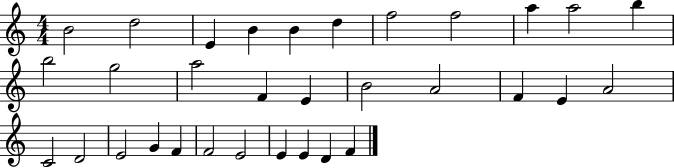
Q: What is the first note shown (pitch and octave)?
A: B4